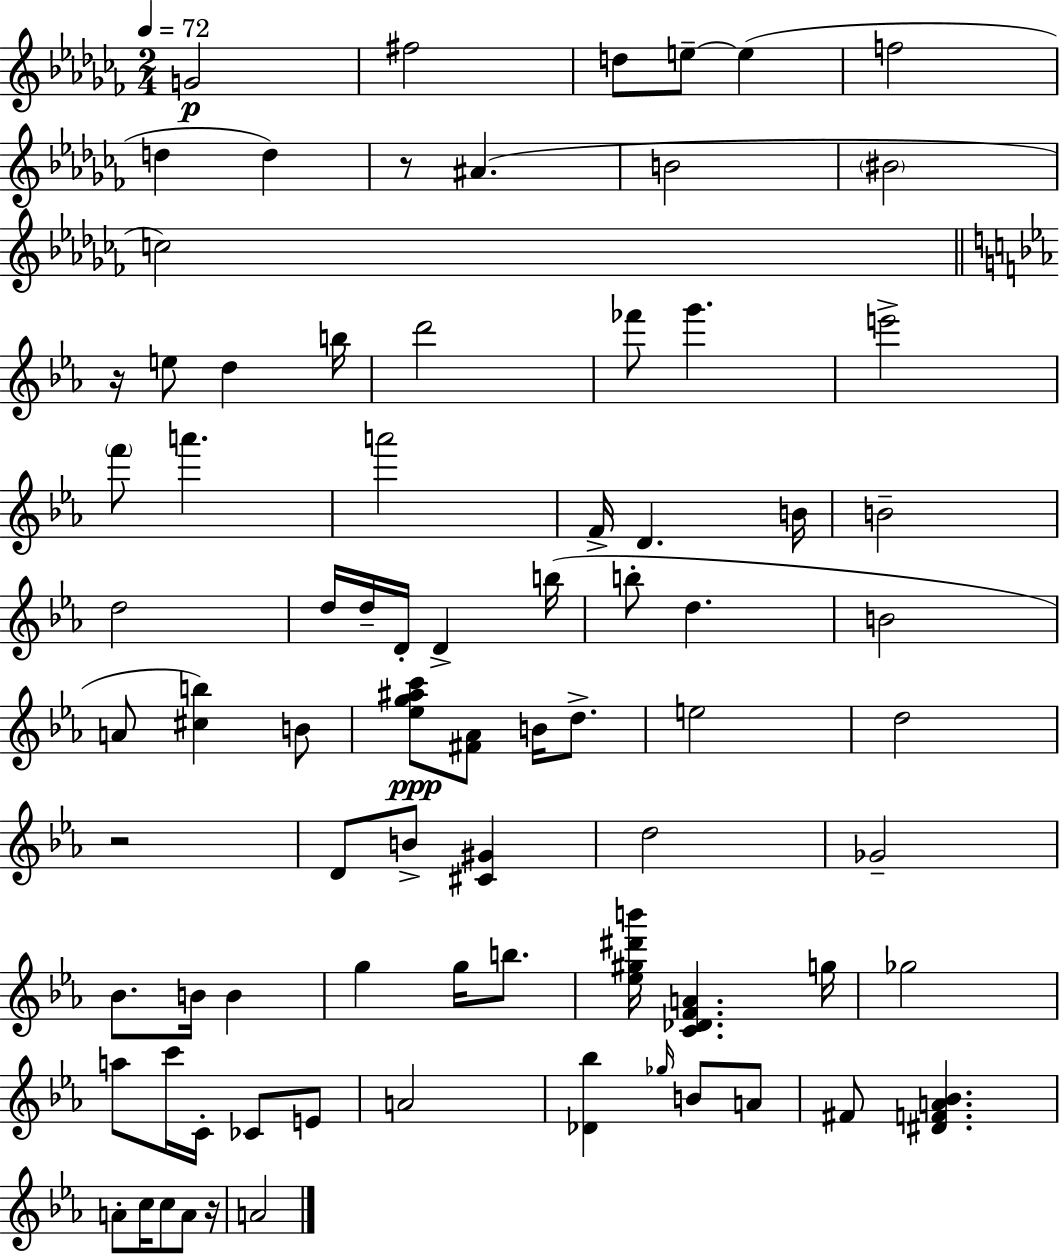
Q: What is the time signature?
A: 2/4